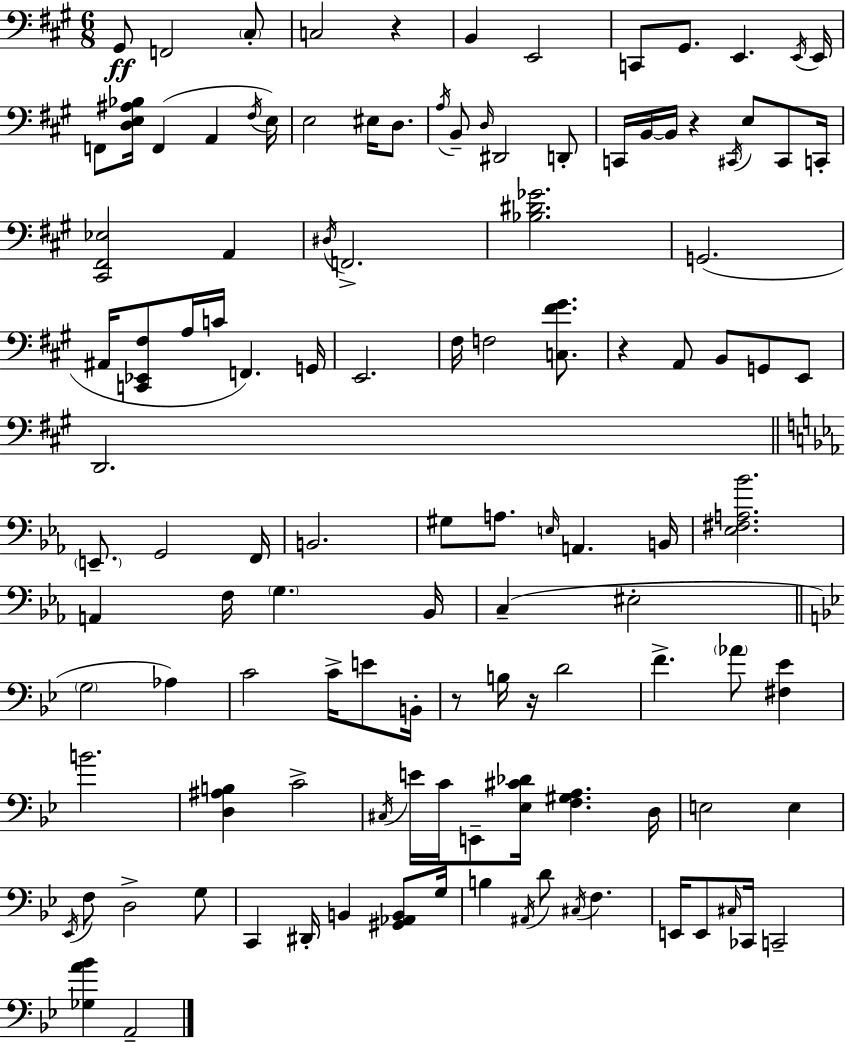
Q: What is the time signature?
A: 6/8